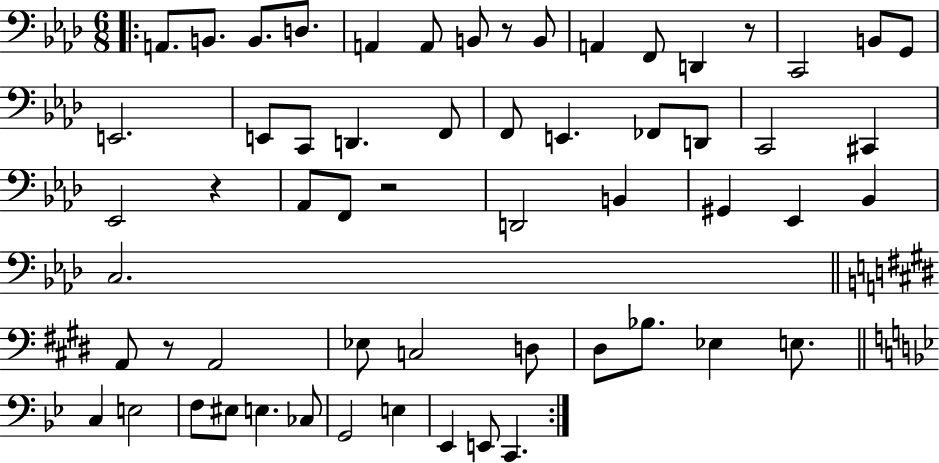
A2/e. B2/e. B2/e. D3/e. A2/q A2/e B2/e R/e B2/e A2/q F2/e D2/q R/e C2/h B2/e G2/e E2/h. E2/e C2/e D2/q. F2/e F2/e E2/q. Fb2/e D2/e C2/h C#2/q Eb2/h R/q Ab2/e F2/e R/h D2/h B2/q G#2/q Eb2/q Bb2/q C3/h. A2/e R/e A2/h Eb3/e C3/h D3/e D#3/e Bb3/e. Eb3/q E3/e. C3/q E3/h F3/e E#3/e E3/q. Cb3/e G2/h E3/q Eb2/q E2/e C2/q.